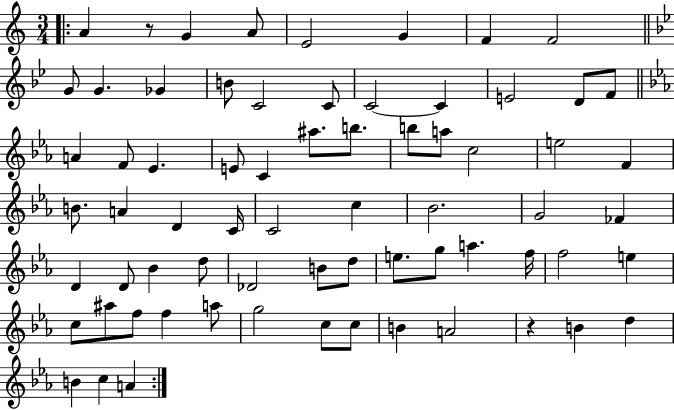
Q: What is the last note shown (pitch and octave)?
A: A4